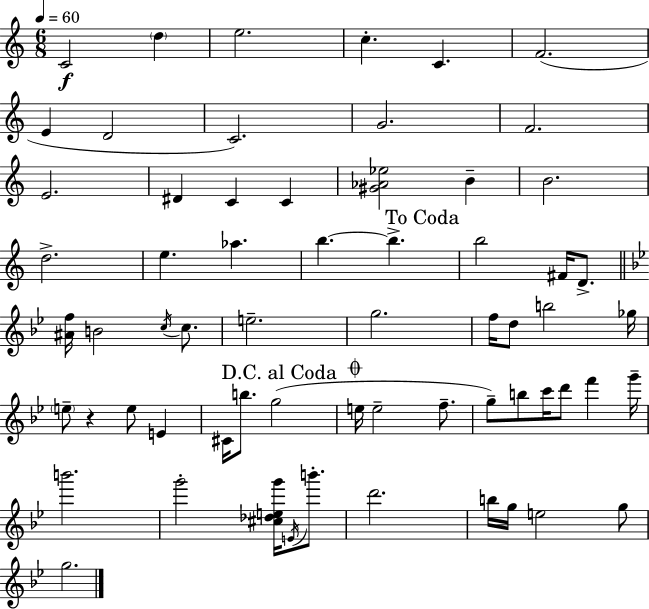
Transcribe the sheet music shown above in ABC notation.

X:1
T:
M:6/8
L:1/8
Q:1/4=60
K:C
!f!C4 d2 | e6 | .c3 C3 | (F6 |
E2 D4 | C6) | G6 | F6 |
E6 | ^D2 C2 C2 | [^G_A_e]4 !tenuto!B2 | B6 |
!accent!d6 | e3 _a3 | b3- !accent!b3 "^To Coda"| b4 ^F/2 !accent!D3/2 ||
K:Bb
[^Af]/2 =B4 {/c/2} c3/2 | !tenuto!=e6 | g6 | f/2 d =b4 _g/2 |
!tenuto!=e z2 =e =E2 | ^C/2 =b3/2 (g4 "^D.C. al Coda"| !coda!=e/2 !tenuto!=e4 !tenuto!f3/2 | !tenuto!g) =b c'/2 d' f'2 !tenuto!g'/2 |
=b'6 | .g'4 [^c_d=eg']/2 {/=E/2} .=b'3/2 | d'6 | =b/2 g/2 =e4 g |
g6 |]